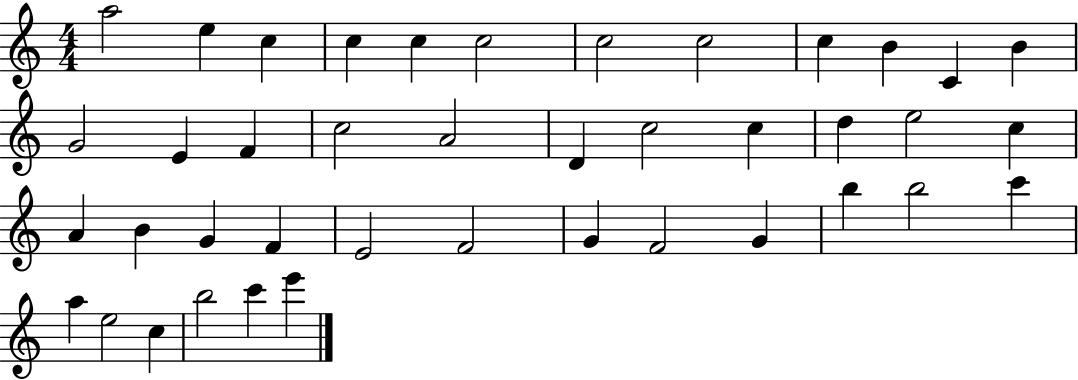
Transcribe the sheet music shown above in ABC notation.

X:1
T:
M:4/4
L:1/8
K:C
a4 e2 c2 | c2 c2 c4 | c4 c4 | c2 B2 C2 B2 |
G4 E2 F2 | c4 A4 | D2 c4 c2 | d2 e4 c2 |
A2 B2 G2 F2 | E4 F4 | G2 F4 G2 | b2 b4 c'2 |
a2 e4 c2 | b4 c'2 e'2 |]